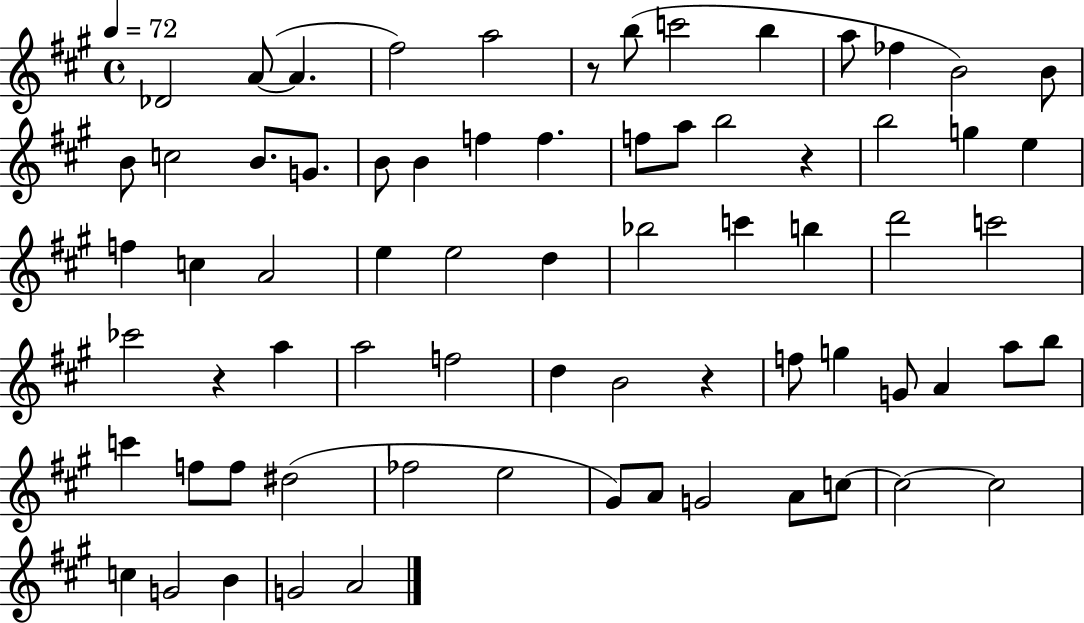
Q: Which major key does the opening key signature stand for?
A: A major